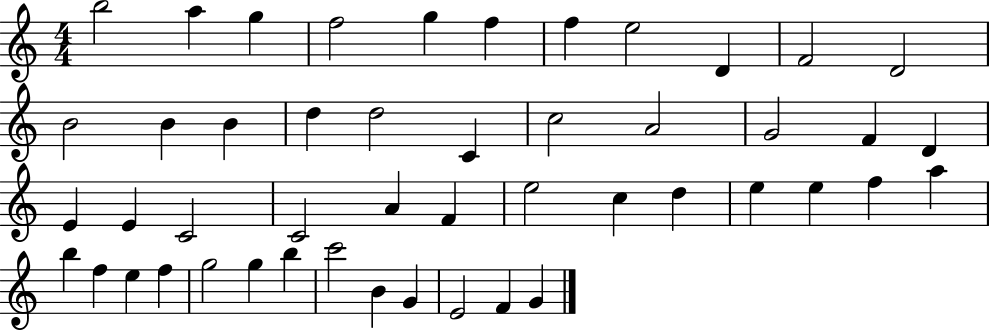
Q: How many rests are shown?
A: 0